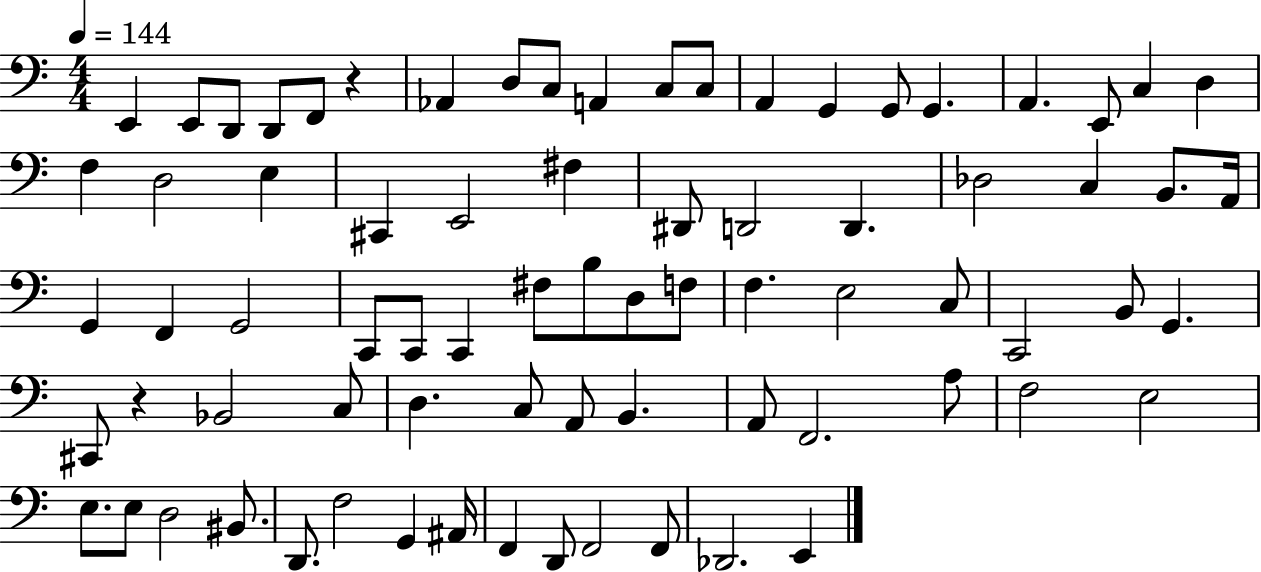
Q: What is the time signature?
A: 4/4